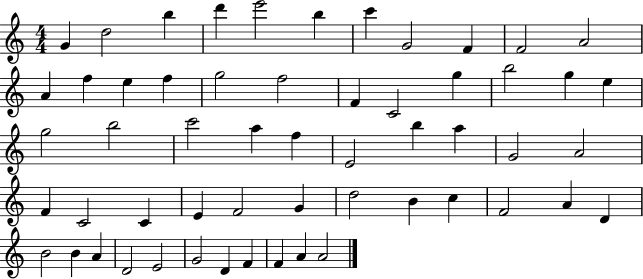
G4/q D5/h B5/q D6/q E6/h B5/q C6/q G4/h F4/q F4/h A4/h A4/q F5/q E5/q F5/q G5/h F5/h F4/q C4/h G5/q B5/h G5/q E5/q G5/h B5/h C6/h A5/q F5/q E4/h B5/q A5/q G4/h A4/h F4/q C4/h C4/q E4/q F4/h G4/q D5/h B4/q C5/q F4/h A4/q D4/q B4/h B4/q A4/q D4/h E4/h G4/h D4/q F4/q F4/q A4/q A4/h